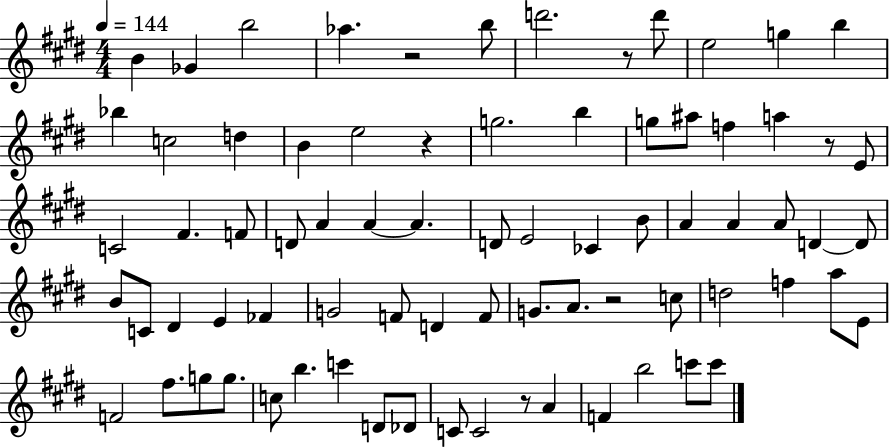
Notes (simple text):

B4/q Gb4/q B5/h Ab5/q. R/h B5/e D6/h. R/e D6/e E5/h G5/q B5/q Bb5/q C5/h D5/q B4/q E5/h R/q G5/h. B5/q G5/e A#5/e F5/q A5/q R/e E4/e C4/h F#4/q. F4/e D4/e A4/q A4/q A4/q. D4/e E4/h Cb4/q B4/e A4/q A4/q A4/e D4/q D4/e B4/e C4/e D#4/q E4/q Fb4/q G4/h F4/e D4/q F4/e G4/e. A4/e. R/h C5/e D5/h F5/q A5/e E4/e F4/h F#5/e. G5/e G5/e. C5/e B5/q. C6/q D4/e Db4/e C4/e C4/h R/e A4/q F4/q B5/h C6/e C6/e